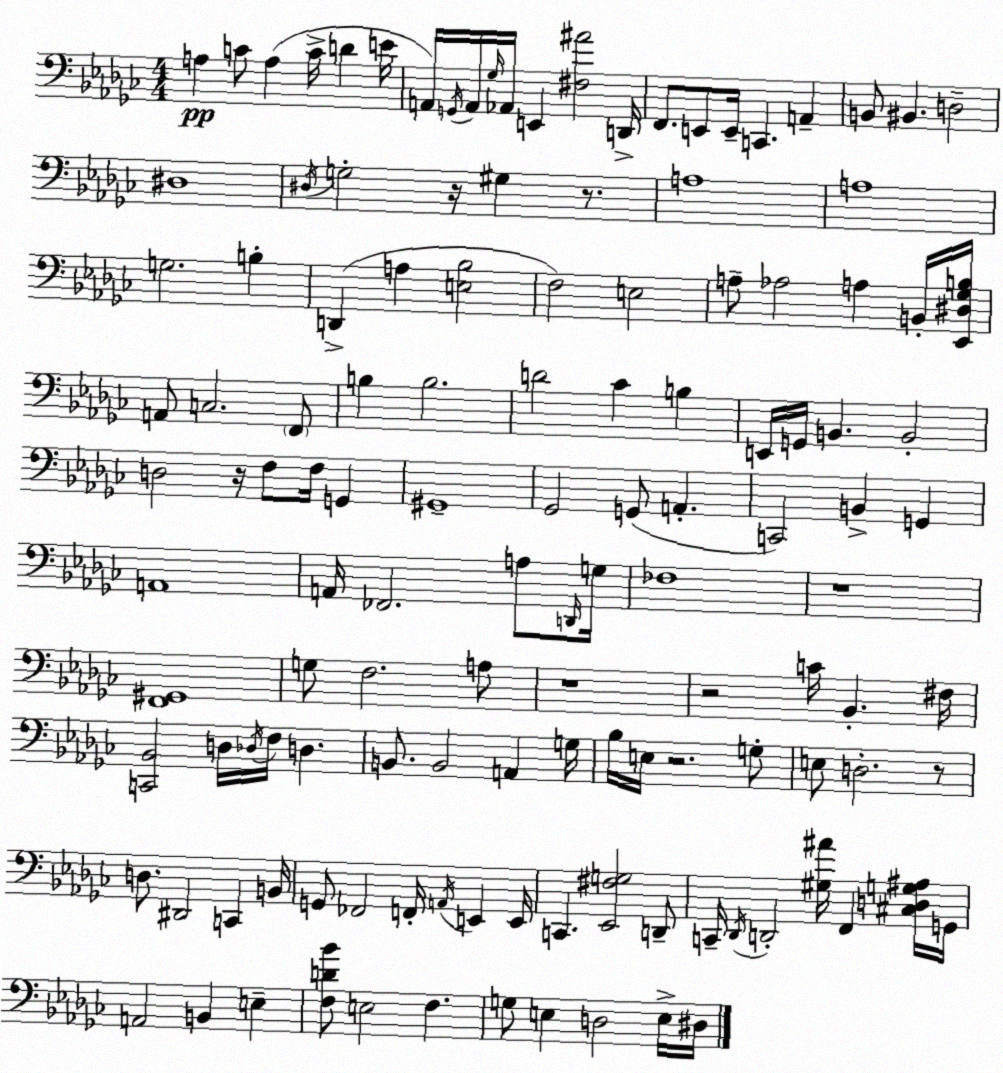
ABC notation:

X:1
T:
M:4/4
L:1/8
K:Ebm clef=bass
!pp!=A,2 =C (=A,2 !accent!=C/2 =D2 =E/2 | =A,,/2) {/=G,,/2} =A,,/2 {_G,/2} _A,,/2 =E,,2 [^F,^A]4 !accent!=D,,/2 | F,,3/2 =E,, !tenuto!=E,,/2 =C,,3 !tenuto!=A,,2 | =B,, ^B,,3 !tenuto!=D,4 |
^D,8 | {/^D,/2} .=G,4 z/2 ^G,2 z3/2 | =A,8 | =A,8 |
=G,6 .=B,2 | (!accent!=D,,2 =A,2 [=E,B,]4 | F,4) =E,4 | !tenuto!=A, _A,4 =A,2 .=B,,/2 [E,,^D,G,=B,]/2 |
=A,, =C,6 F,, | =B,2 =B,6 | =D4 C2 =B,2 | =E,,/2 =G,,/2 =B,,3 .=B,,4 |
=D,4 z/2 F, F,/2 =G,,2 | !tenuto!^G,,8 | G,,4 (=G,, .=A,,3 | =C,,4) !accent!=B,,2 =G,,2 |
=A,,8 | =A,,/2 _F,,6 =A, {=D,,/2} =G,/2 | _F,8 | z8 |
[F,,^G,,]8 | =G, F,6 =A, | z8 | z4 =C/2 .B,,3 ^F,/2 |
[=C,,B,,]4 =D,/2 {/_D,/2} F,/2 =D,3 | =B,,3/2 =B,,4 =A,,2 =G,/2 | B,/2 =E,/2 z6 .=G, | =E, .=D,6 z |
=D,3/2 ^D,,4 =C,,2 =B,,/2 | =G,, _F,,4 .=F,,/2 {/=A,,/2} =E,,2 =E,,/2 | =C,,3 [E,,^F,=G,]4 !tenuto!=D,, | !tenuto!=C,,/2 {/D,,/2} .=D,,4 [^G,^A]/2 F,,2 [^C,=D,=G,^A,]/2 =G,,/2 |
=A,,4 =B,,2 !tenuto!=E,2 | [F,=DB] =E,4 F,3 | =G, =E,2 =D,4 !accent!=E,/2 ^D,/2 |]